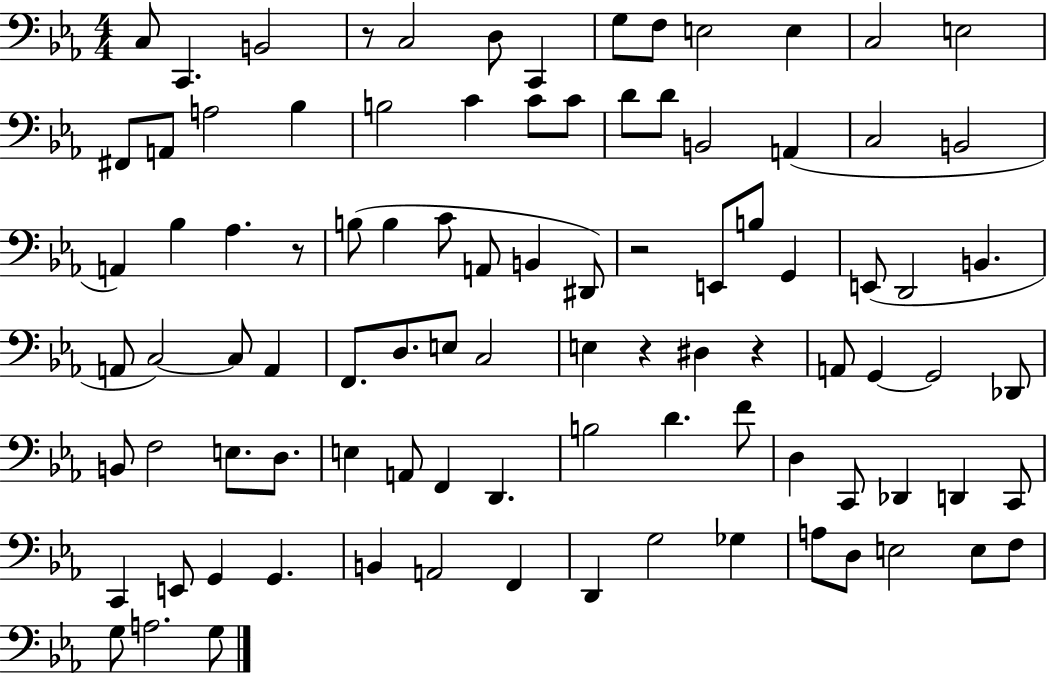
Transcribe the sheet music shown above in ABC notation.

X:1
T:
M:4/4
L:1/8
K:Eb clef=bass
C, C,,3 =B,,4 | z C,4 D, C,,2 | G, F, =E,4 =E,2 | C,4 =E,4 |
^F,, =A,, =A,4 B,2 | =B,4 C2 C C | D D =B,,4 (=A,,2 | C,4 =B,,4 |
=A,,2) B,2 _A,3 z | (=B, =B,2 C =A,, =B,,2 ^D,,) | z4 =E,, =B, G,,2 | (=E,, D,,4 =B,,3 |
=A,, C,4-) C, =A,,2 | F,,3/2 D,3/2 =E, C,4 | =E,2 z2 ^D,2 z2 | =A,, G,,2- G,,4 _D,, |
=B,, F,4 =E,3/2 D,3/2 | =E,2 =A,, F,,2 D,,3 | =B,4 D3 F | D,2 C,, _D,,2 =D,,2 C,, |
C,,2 =E,, G,,2 G,,3 | =B,,2 =A,,4 F,,2 | D,,2 G,4 _G,2 | =A, D, =E,4 =E, F, |
G, =A,6 G, |]